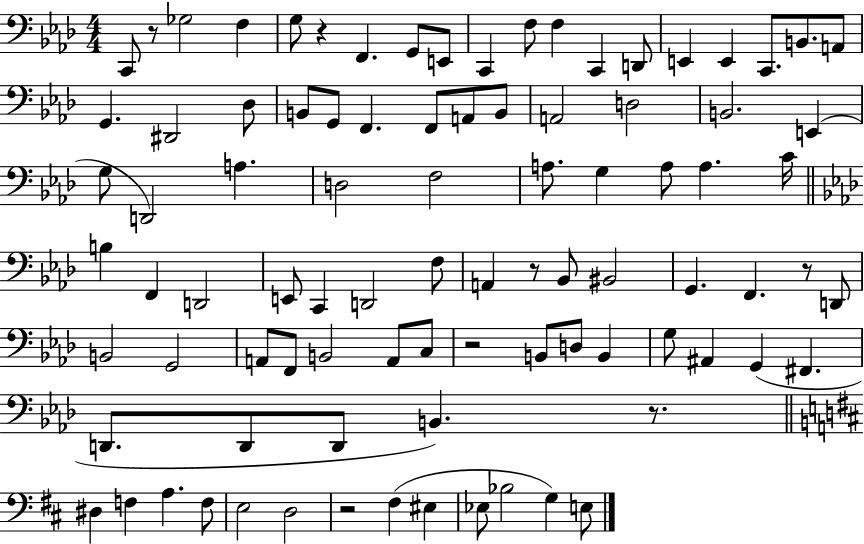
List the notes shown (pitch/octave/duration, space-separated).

C2/e R/e Gb3/h F3/q G3/e R/q F2/q. G2/e E2/e C2/q F3/e F3/q C2/q D2/e E2/q E2/q C2/e. B2/e. A2/e G2/q. D#2/h Db3/e B2/e G2/e F2/q. F2/e A2/e B2/e A2/h D3/h B2/h. E2/q G3/e D2/h A3/q. D3/h F3/h A3/e. G3/q A3/e A3/q. C4/s B3/q F2/q D2/h E2/e C2/q D2/h F3/e A2/q R/e Bb2/e B#2/h G2/q. F2/q. R/e D2/e B2/h G2/h A2/e F2/e B2/h A2/e C3/e R/h B2/e D3/e B2/q G3/e A#2/q G2/q F#2/q. D2/e. D2/e D2/e B2/q. R/e. D#3/q F3/q A3/q. F3/e E3/h D3/h R/h F#3/q E#3/q Eb3/e Bb3/h G3/q E3/e